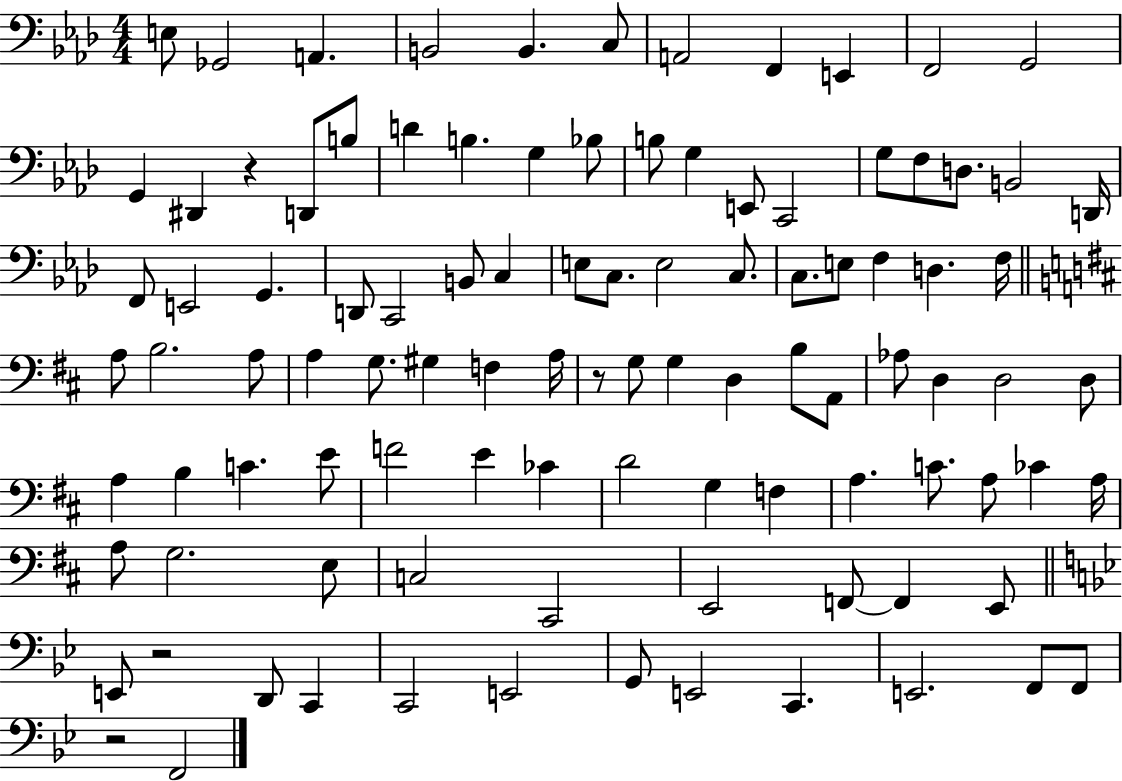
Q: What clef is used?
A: bass